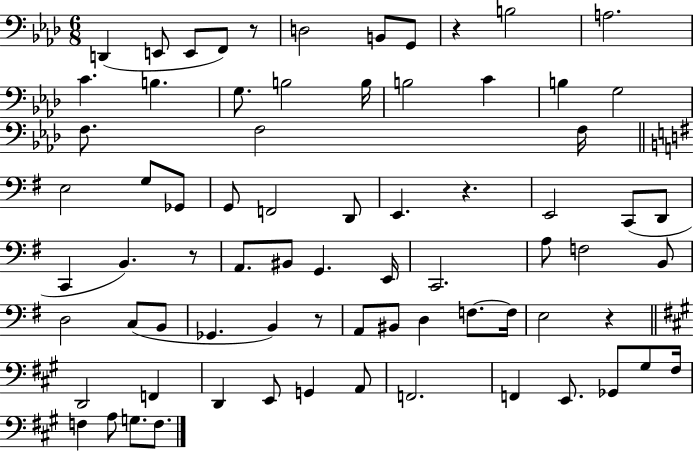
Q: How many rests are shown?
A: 6